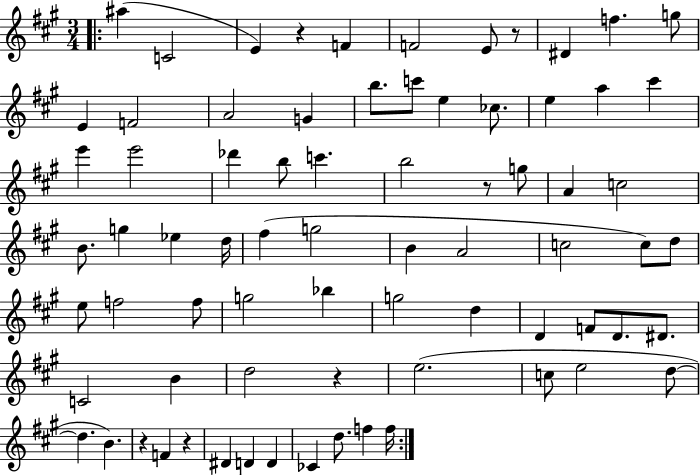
X:1
T:
M:3/4
L:1/8
K:A
|: (^a2 =C4 | E2) z2 =F2 | =F4 E z | ^D2 =f3 =g |
E2 =F4 | A4 =G2 | b3/2 =c' e2 _c3/2 | e2 a2 c'2 |
e'2 e'4 | _d'2 b =c'3 | b4 z =g | A2 =c4 |
B3/2 =g2 _e2 d/2 | (f2 =g4 | B2 A4 | =c4 =c) d |
e =f4 =f | =g4 _b2 | =g4 d2 | D2 =F D3/2 ^D3/2 |
=C4 B2 | d4 z2 | (e6 | =c e4 d- |
d3 B3) | z2 =F2 z2 | ^D2 =D2 =D2 | _C2 d3/2 =f2 =f/2 :|